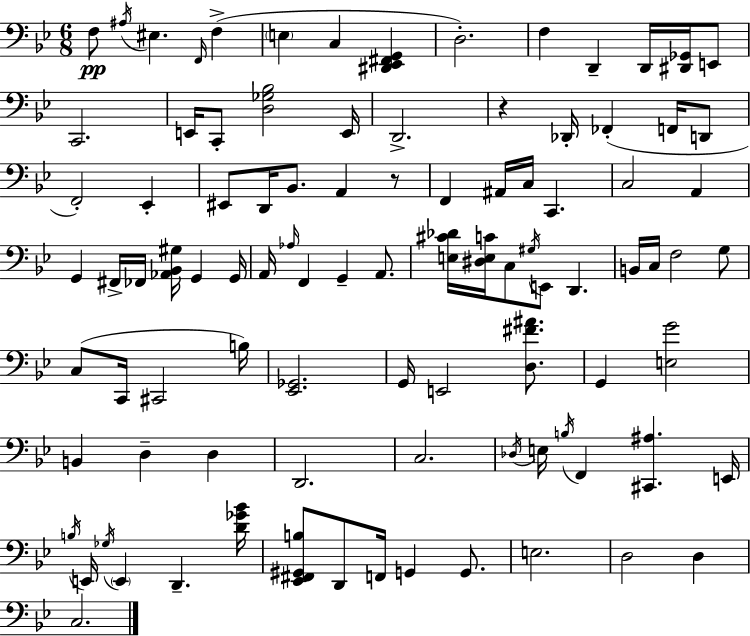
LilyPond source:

{
  \clef bass
  \numericTimeSignature
  \time 6/8
  \key g \minor
  f8\pp \acciaccatura { ais16 } eis4. \grace { f,16 } f4->( | \parenthesize e4 c4 <dis, ees, fis, g,>4 | d2.-.) | f4 d,4-- d,16 <dis, ges,>16 e,8 | \break c,2. | e,16 c,8-. <d ges bes>2 e,16 | d,2.-> | r4 des,16-. fes,4-.( f,16 d,8 | \break f,2-.) ees,4-. | eis,8 d,16 bes,8. a,4 r8 | f,4 ais,16 c16 c,4. | c2 a,4 | \break g,4 fis,16-> fes,16 <aes, bes, gis>16 g,4 g,16 | a,16 \grace { aes16 } f,4 g,4-- a,8. | <e cis' des'>16 <dis e c'>16 c8 \acciaccatura { gis16 } e,8 d,4. | b,16 c16 f2 g8 | \break c8( c,16 cis,2 b16) | <ees, ges,>2. | g,16 e,2 <d fis' ais'>8. | g,4 <e g'>2 | \break b,4 d4-- d4 | d,2. | c2. | \acciaccatura { des16 } e16 \acciaccatura { b16 } f,4 <cis, ais>4. e,16 | \break \acciaccatura { b16 } e,16 \acciaccatura { ges16 } \parenthesize e,4 d,4.-- <d' ges' bes'>16 | <ees, fis, gis, b>8 d,8 f,16 g,4 g,8. | e2. | d2 d4 | \break c2. | \bar "|."
}